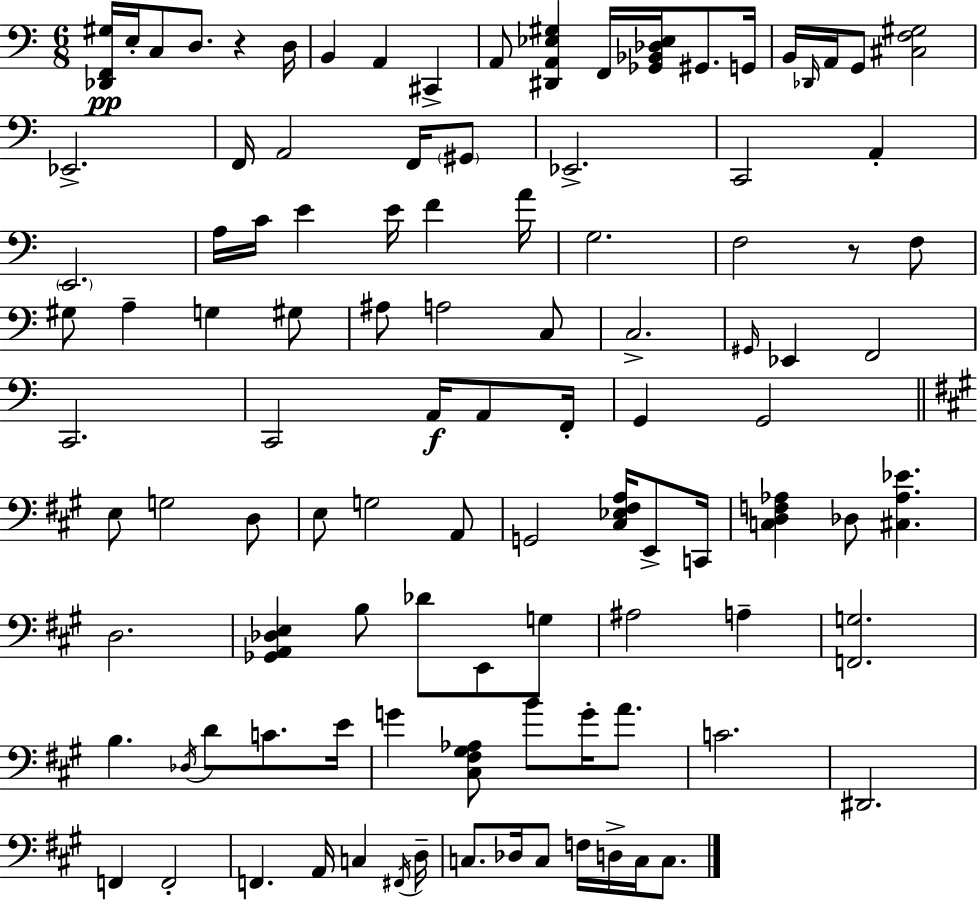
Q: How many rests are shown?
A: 2